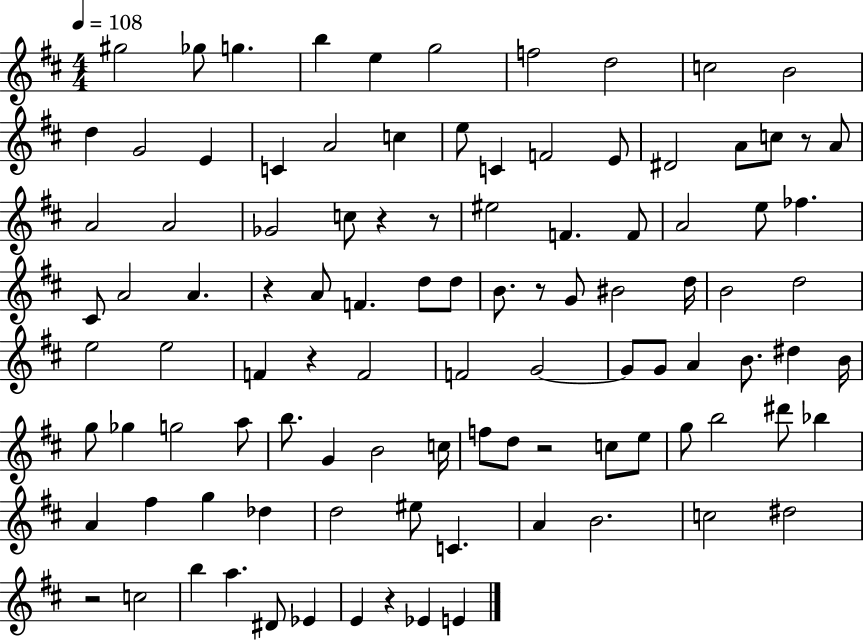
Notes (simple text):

G#5/h Gb5/e G5/q. B5/q E5/q G5/h F5/h D5/h C5/h B4/h D5/q G4/h E4/q C4/q A4/h C5/q E5/e C4/q F4/h E4/e D#4/h A4/e C5/e R/e A4/e A4/h A4/h Gb4/h C5/e R/q R/e E#5/h F4/q. F4/e A4/h E5/e Fb5/q. C#4/e A4/h A4/q. R/q A4/e F4/q. D5/e D5/e B4/e. R/e G4/e B#4/h D5/s B4/h D5/h E5/h E5/h F4/q R/q F4/h F4/h G4/h G4/e G4/e A4/q B4/e. D#5/q B4/s G5/e Gb5/q G5/h A5/e B5/e. G4/q B4/h C5/s F5/e D5/e R/h C5/e E5/e G5/e B5/h D#6/e Bb5/q A4/q F#5/q G5/q Db5/q D5/h E#5/e C4/q. A4/q B4/h. C5/h D#5/h R/h C5/h B5/q A5/q. D#4/e Eb4/q E4/q R/q Eb4/q E4/q